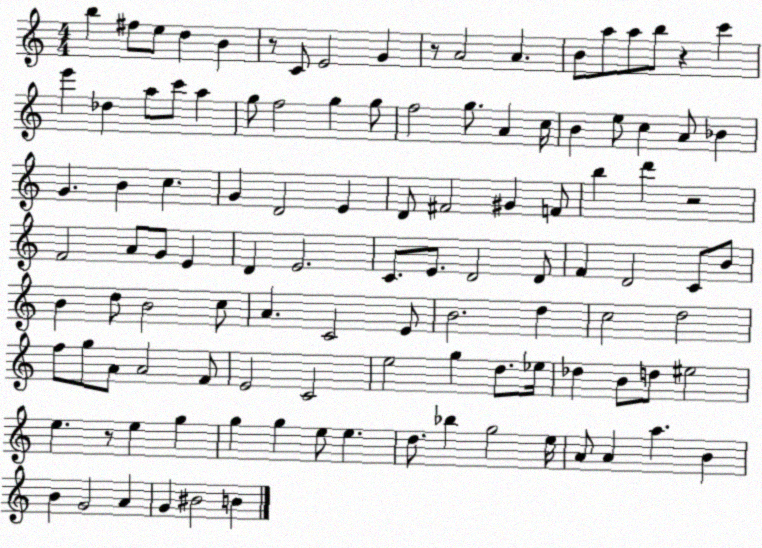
X:1
T:
M:4/4
L:1/8
K:C
b2 ^f e d2 B2 | z C E4 G2 | z A4 A3 | B a a b z2 c'2 |
e'2 _d2 a c' a2 | g f4 g2 g | f4 g3/2 A2 c/2 | B2 e c2 A _B2 |
G3 B2 c3 | G2 D4 E2 | D ^F4 ^G2 =F | b2 d'2 z4 |
F4 A G E2 | D2 E6 | C3/2 E3/2 D4 D | F2 D4 C B |
B2 d B4 c | A3 C4 E | B6 d2 | c4 d4 |
f g A A4 F | E4 C4 | e4 g2 d3/2 _e/2 | _d2 B =d ^e4 |
e3 z e2 g2 | g2 g2 e e3 | d3/2 _b2 g4 e/2 | A A2 a3 B2 |
B2 G4 A2 | G2 ^B4 =B2 |]